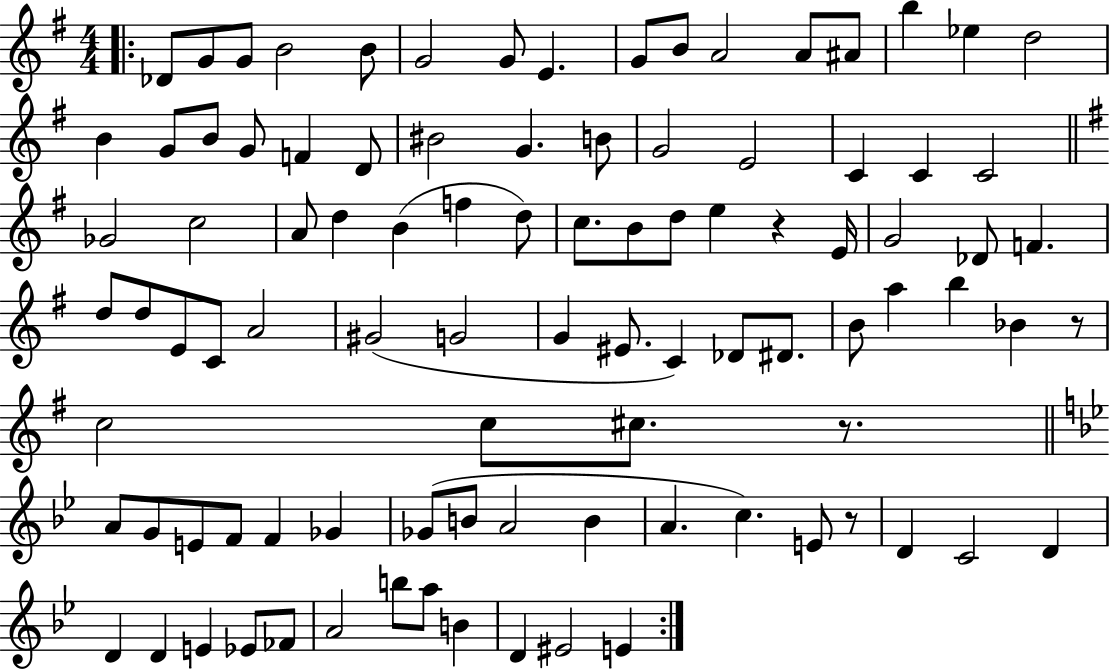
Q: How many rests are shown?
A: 4